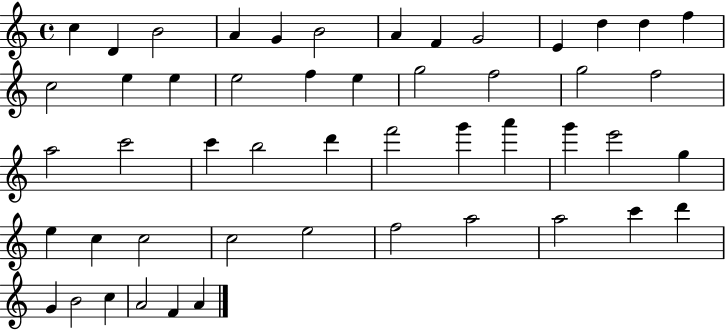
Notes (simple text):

C5/q D4/q B4/h A4/q G4/q B4/h A4/q F4/q G4/h E4/q D5/q D5/q F5/q C5/h E5/q E5/q E5/h F5/q E5/q G5/h F5/h G5/h F5/h A5/h C6/h C6/q B5/h D6/q F6/h G6/q A6/q G6/q E6/h G5/q E5/q C5/q C5/h C5/h E5/h F5/h A5/h A5/h C6/q D6/q G4/q B4/h C5/q A4/h F4/q A4/q